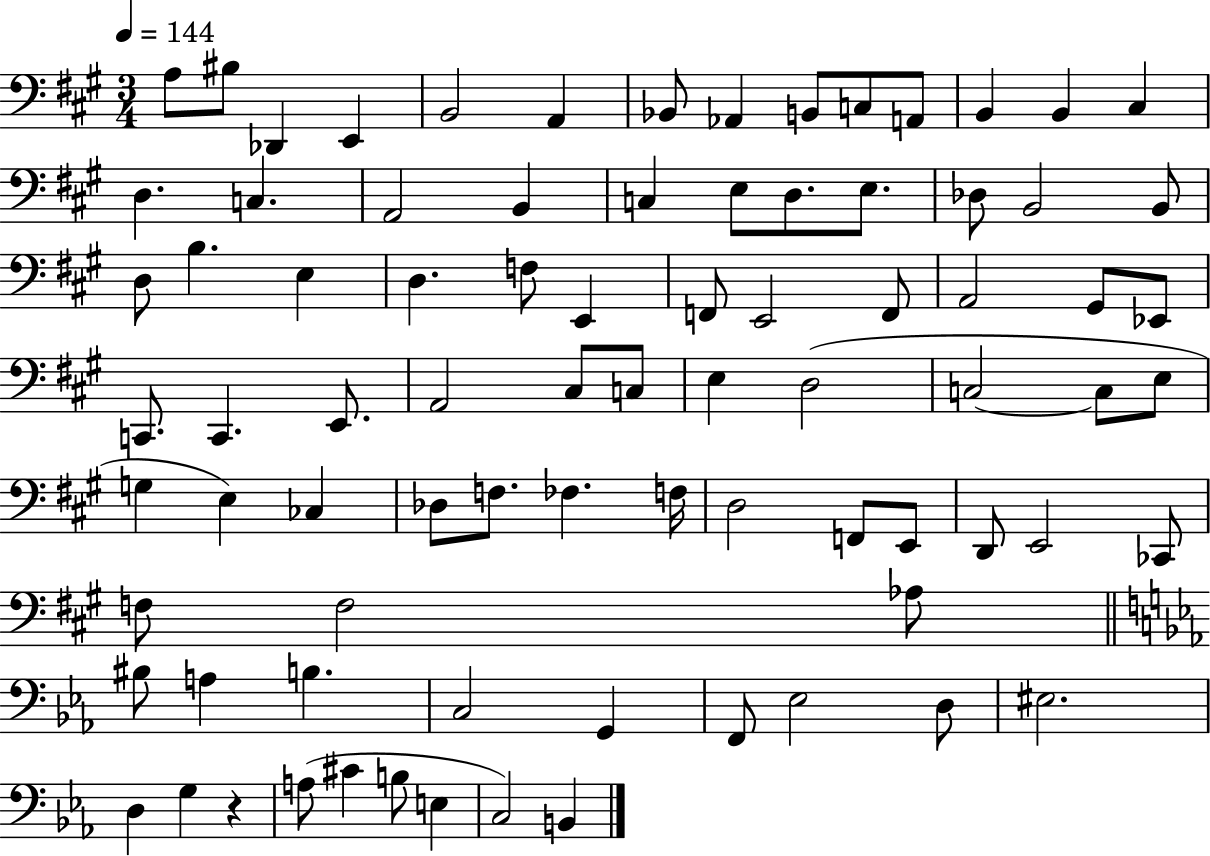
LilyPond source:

{
  \clef bass
  \numericTimeSignature
  \time 3/4
  \key a \major
  \tempo 4 = 144
  a8 bis8 des,4 e,4 | b,2 a,4 | bes,8 aes,4 b,8 c8 a,8 | b,4 b,4 cis4 | \break d4. c4. | a,2 b,4 | c4 e8 d8. e8. | des8 b,2 b,8 | \break d8 b4. e4 | d4. f8 e,4 | f,8 e,2 f,8 | a,2 gis,8 ees,8 | \break c,8. c,4. e,8. | a,2 cis8 c8 | e4 d2( | c2~ c8 e8 | \break g4 e4) ces4 | des8 f8. fes4. f16 | d2 f,8 e,8 | d,8 e,2 ces,8 | \break f8 f2 aes8 | \bar "||" \break \key ees \major bis8 a4 b4. | c2 g,4 | f,8 ees2 d8 | eis2. | \break d4 g4 r4 | a8( cis'4 b8 e4 | c2) b,4 | \bar "|."
}